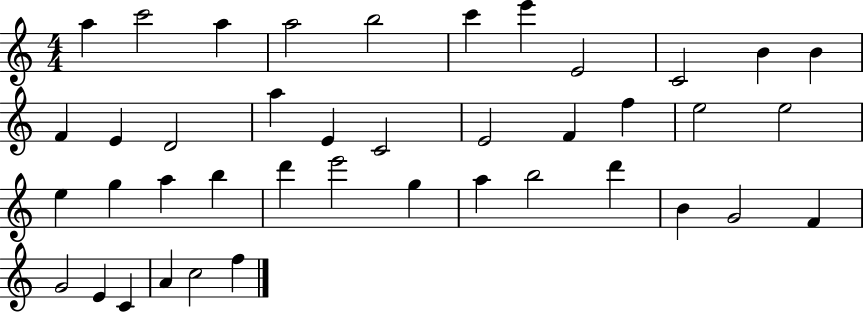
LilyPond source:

{
  \clef treble
  \numericTimeSignature
  \time 4/4
  \key c \major
  a''4 c'''2 a''4 | a''2 b''2 | c'''4 e'''4 e'2 | c'2 b'4 b'4 | \break f'4 e'4 d'2 | a''4 e'4 c'2 | e'2 f'4 f''4 | e''2 e''2 | \break e''4 g''4 a''4 b''4 | d'''4 e'''2 g''4 | a''4 b''2 d'''4 | b'4 g'2 f'4 | \break g'2 e'4 c'4 | a'4 c''2 f''4 | \bar "|."
}